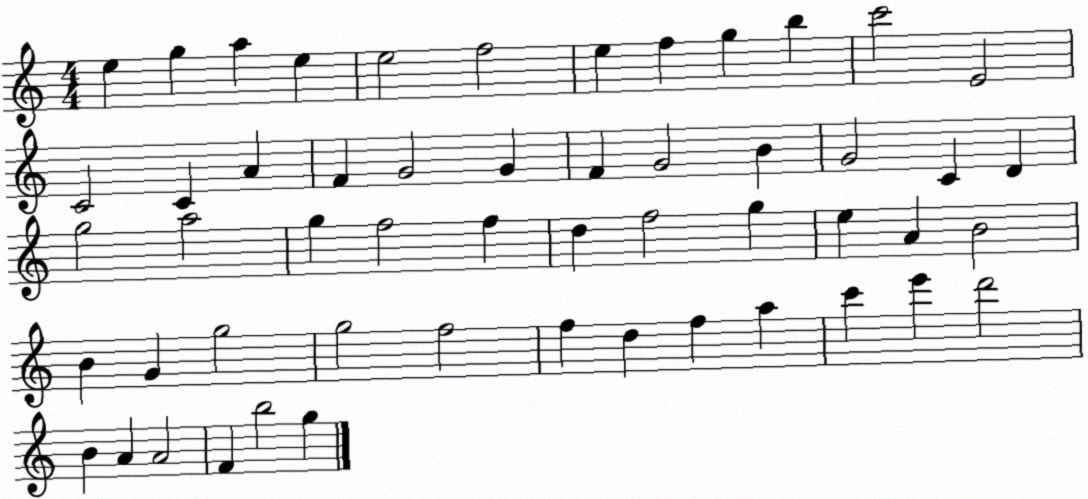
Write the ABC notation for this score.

X:1
T:
M:4/4
L:1/8
K:C
e2 g2 a2 e2 | e4 f4 | e2 f2 g2 b2 | c'4 E4 |
C4 C2 A2 | F2 G4 G2 | F2 G4 B2 | G4 C2 D2 |
g4 a4 | g2 f4 f2 | d2 f4 g2 | e2 A2 B4 |
B2 G2 g4 | g4 f4 | f2 d2 f2 a2 | c'2 e'2 d'4 |
B2 A2 A4 | F2 b4 g2 |]